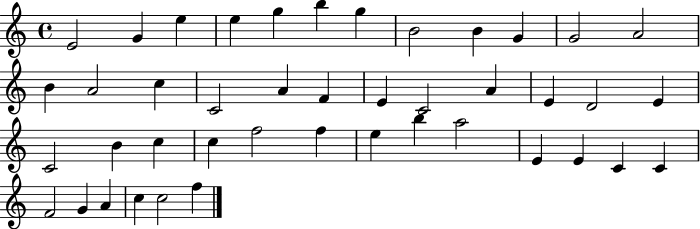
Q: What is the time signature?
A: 4/4